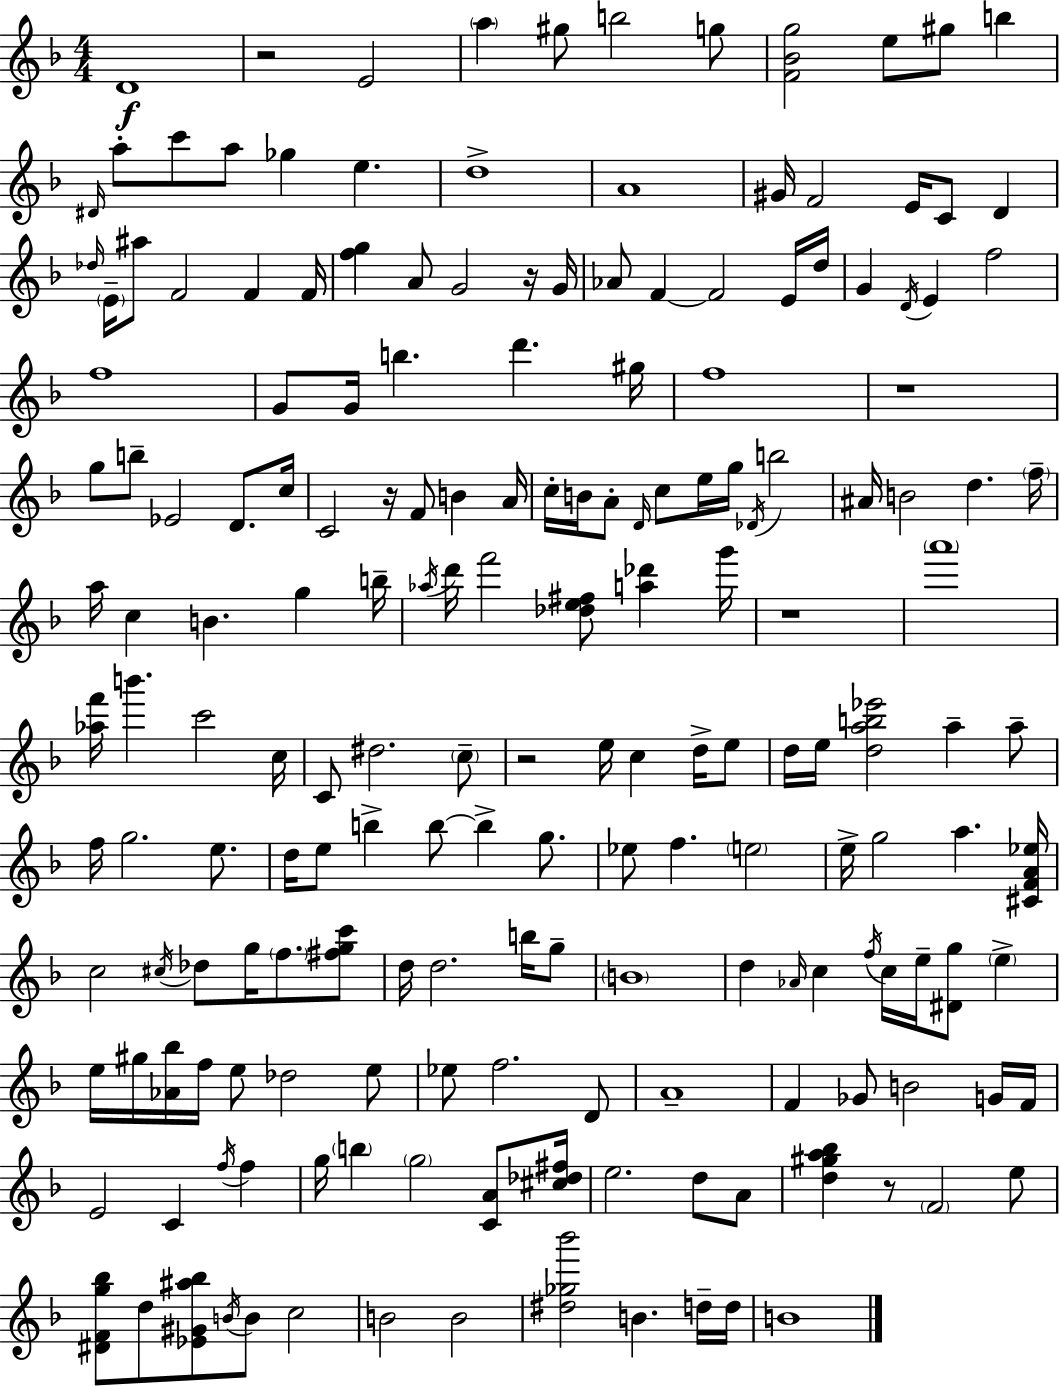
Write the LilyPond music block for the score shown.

{
  \clef treble
  \numericTimeSignature
  \time 4/4
  \key f \major
  d'1\f | r2 e'2 | \parenthesize a''4 gis''8 b''2 g''8 | <f' bes' g''>2 e''8 gis''8 b''4 | \break \grace { dis'16 } a''8-. c'''8 a''8 ges''4 e''4. | d''1-> | a'1 | gis'16 f'2 e'16 c'8 d'4 | \break \grace { des''16 } \parenthesize e'16-- ais''8 f'2 f'4 f'16 | <f'' g''>4 a'8 g'2 r16 g'16 | aes'8 f'4~ f'2 e'16 d''16 | g'4 \acciaccatura { d'16 } e'4 f''2 | \break f''1 | g'8 g'16 b''4. d'''4. gis''16 | f''1 | r1 | \break g''8 b''8-- ees'2 d'8. c''16 | c'2 r16 f'8 b'4 a'16 | c''16-. b'16 a'8-. \grace { d'16 } c''8 e''16 g''16 \acciaccatura { des'16 } b''2 | ais'16 b'2 d''4. \parenthesize f''16-- | \break a''16 c''4 b'4. g''4 b''16-- | \acciaccatura { aes''16 } d'''16 f'''2 <des'' e'' fis''>8 <a'' des'''>4 g'''16 | r1 | \parenthesize a'''1 | \break <aes'' f'''>16 b'''4. c'''2 c''16 | c'8 dis''2. \parenthesize c''8-- | r2 e''16 c''4 d''16-> e''8 | d''16 e''16 <d'' a'' b'' ees'''>2 a''4-- a''8-- | \break f''16 g''2. e''8. | d''16 e''8 b''4-> b''8~ b''4-> g''8. | ees''8 f''4. \parenthesize e''2 | e''16-> g''2 a''4. <cis' f' a' ees''>16 | \break c''2 \acciaccatura { cis''16 } des''8 g''16 \parenthesize f''8. <fis'' g'' c'''>8 | d''16 d''2. b''16 g''8-- | \parenthesize b'1 | d''4 \grace { aes'16 } c''4 \acciaccatura { f''16 } c''16 e''16-- <dis' g''>8 \parenthesize e''4-> | \break e''16 gis''16 <aes' bes''>16 f''16 e''8 des''2 e''8 | ees''8 f''2. d'8 | a'1-- | f'4 ges'8 b'2 g'16 f'16 | \break e'2 c'4 \acciaccatura { f''16 } f''4 | g''16 \parenthesize b''4 \parenthesize g''2 <c' a'>8 <cis'' des'' fis''>16 | e''2. d''8 a'8 | <d'' gis'' a'' bes''>4 r8 \parenthesize f'2 e''8 | \break <dis' f' g'' bes''>8 d''8 <ees' gis' ais'' bes''>8 \acciaccatura { b'16 } b'8 c''2 | b'2 b'2 | <dis'' ges'' bes'''>2 b'4. d''16-- d''16 | b'1 | \break \bar "|."
}